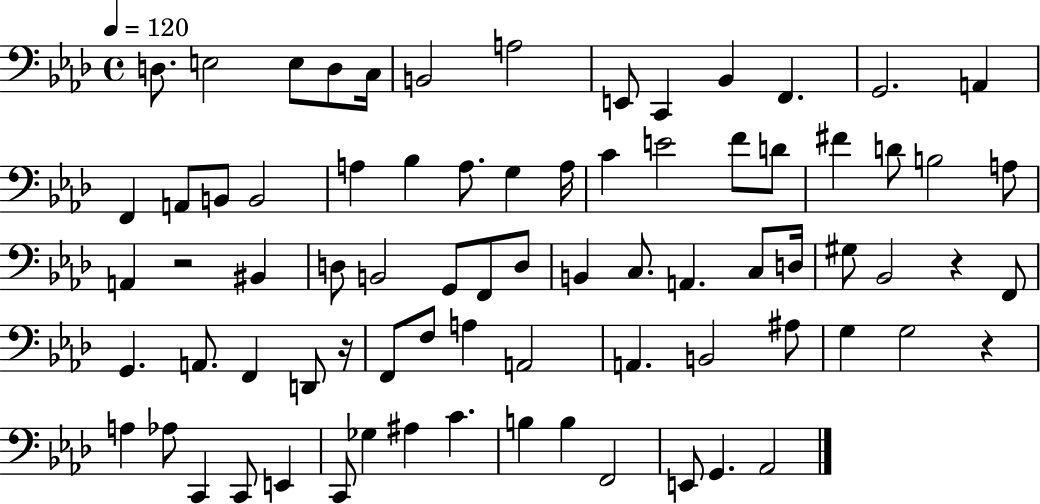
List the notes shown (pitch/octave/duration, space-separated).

D3/e. E3/h E3/e D3/e C3/s B2/h A3/h E2/e C2/q Bb2/q F2/q. G2/h. A2/q F2/q A2/e B2/e B2/h A3/q Bb3/q A3/e. G3/q A3/s C4/q E4/h F4/e D4/e F#4/q D4/e B3/h A3/e A2/q R/h B#2/q D3/e B2/h G2/e F2/e D3/e B2/q C3/e. A2/q. C3/e D3/s G#3/e Bb2/h R/q F2/e G2/q. A2/e. F2/q D2/e R/s F2/e F3/e A3/q A2/h A2/q. B2/h A#3/e G3/q G3/h R/q A3/q Ab3/e C2/q C2/e E2/q C2/e Gb3/q A#3/q C4/q. B3/q B3/q F2/h E2/e G2/q. Ab2/h